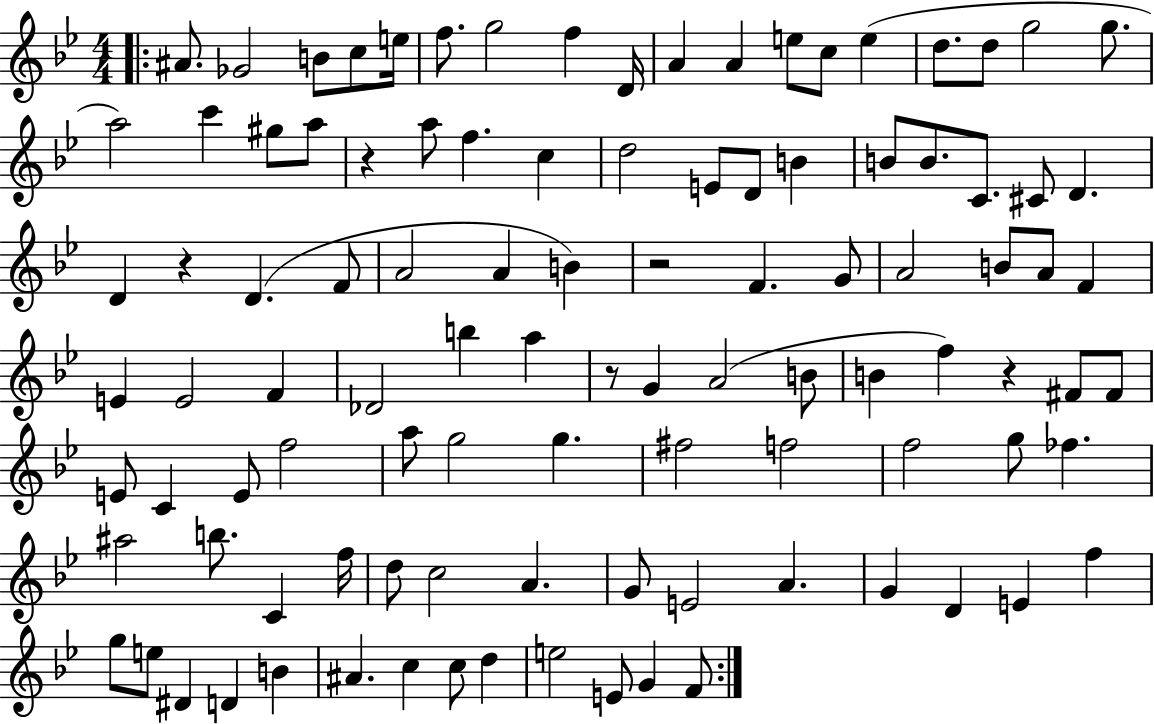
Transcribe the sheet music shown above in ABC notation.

X:1
T:
M:4/4
L:1/8
K:Bb
|: ^A3/2 _G4 =B c =e/2 | f3/2 g4 f2 D/2 | A2 A2 =e c (=e2 | d3/2 d g4 g3/2 |
a4) c'2 ^g a | z2 a f3 c2 | d4 =E D =B2 | =B =B3/2 C3/2 ^C D3 |
D2 z2 (D3 F | A4 A2 =B2) | z4 F3 G | A4 =B A F2 |
=E2 =E4 F2 | _D4 =b2 a2 | z G2 (A4 =B | =B2 f2) z2 ^F ^F |
=E C2 =E f4 | a g4 g3 | ^f4 =f4 | f4 g _f3 |
^a4 =b3/2 C2 f/2 | d c4 A3 | G =E4 A3 | G2 D2 =E2 f2 |
g =e ^D2 =D2 =B2 | ^A3 c2 c d2 | =e4 =E G2 F :|